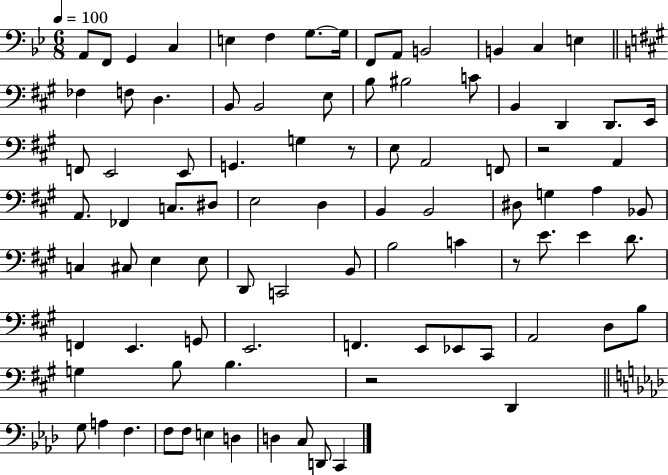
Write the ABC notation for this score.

X:1
T:
M:6/8
L:1/8
Q:1/4=100
K:Bb clef=bass
A,, F,, G,,2 C,2 | =E,2 F,2 G,3/2- G,/2 | F,, A,, =B,,4 | =B,,2 C,2 =E,2 ||
K:A clef=bass
_F,2 =F, D,3 | B,, B,,4 E, | B, ^B,4 =C | B,,2 D,,2 D,,3/2 E,,/2 |
=F,, E,,4 E,, | =G,,3 =G,2 z | E, A,,4 =F,, | z4 A,,2 |
A,,3/2 _F,,2 =C,3/2 ^D, | E,4 D,2 | B,,2 B,,4 | ^D, =G,2 A,2 _B,, |
=C,2 ^C, E,2 E, | D,, =C,,4 B,, | B,4 =C2 | z E3/2 E2 D3/2 |
=F,,2 E,,3 =G,, | E,,6 | =F,,3 E,, _E,, C,, | A,,4 D, B, |
=G,2 B, B,3 | z4 D,,2 ||
K:Ab clef=bass
G, =A,2 F,3 | F, F, =E,2 =D,2 | =D,2 C, =D,, C,,2 |]